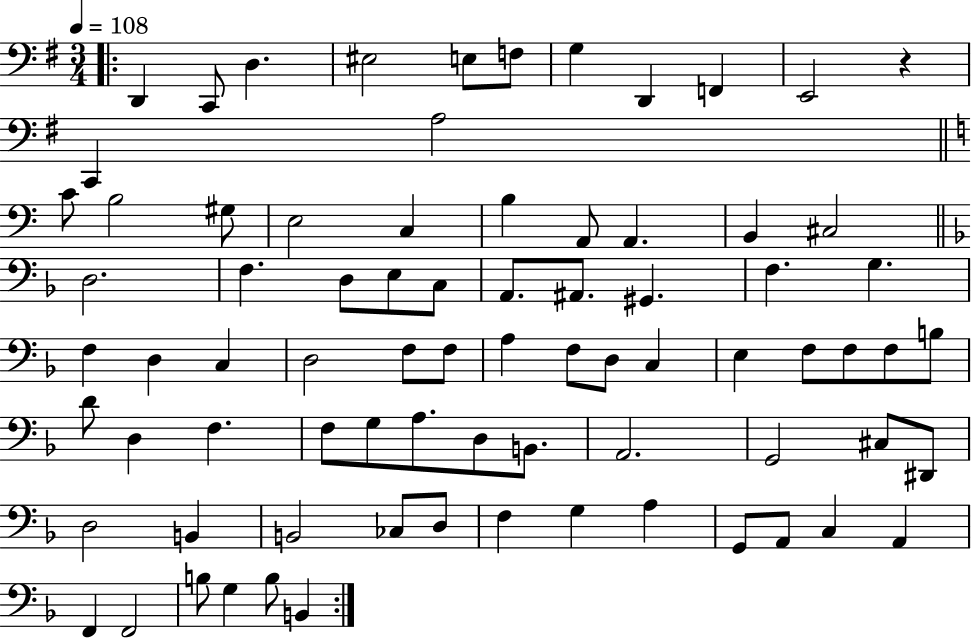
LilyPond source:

{
  \clef bass
  \numericTimeSignature
  \time 3/4
  \key g \major
  \tempo 4 = 108
  \repeat volta 2 { \bar ".|:" d,4 c,8 d4. | eis2 e8 f8 | g4 d,4 f,4 | e,2 r4 | \break c,4 a2 | \bar "||" \break \key a \minor c'8 b2 gis8 | e2 c4 | b4 a,8 a,4. | b,4 cis2 | \break \bar "||" \break \key d \minor d2. | f4. d8 e8 c8 | a,8. ais,8. gis,4. | f4. g4. | \break f4 d4 c4 | d2 f8 f8 | a4 f8 d8 c4 | e4 f8 f8 f8 b8 | \break d'8 d4 f4. | f8 g8 a8. d8 b,8. | a,2. | g,2 cis8 dis,8 | \break d2 b,4 | b,2 ces8 d8 | f4 g4 a4 | g,8 a,8 c4 a,4 | \break f,4 f,2 | b8 g4 b8 b,4 | }
}